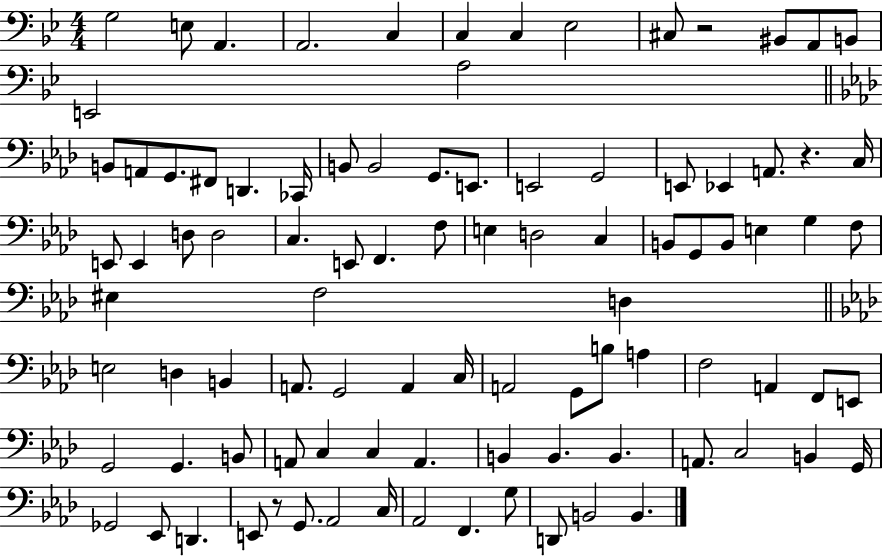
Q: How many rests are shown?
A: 3